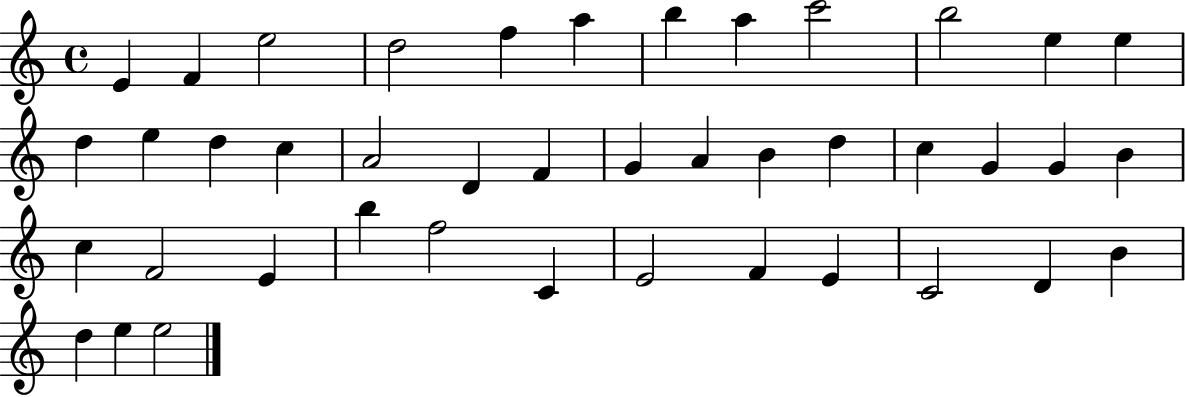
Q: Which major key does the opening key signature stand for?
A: C major